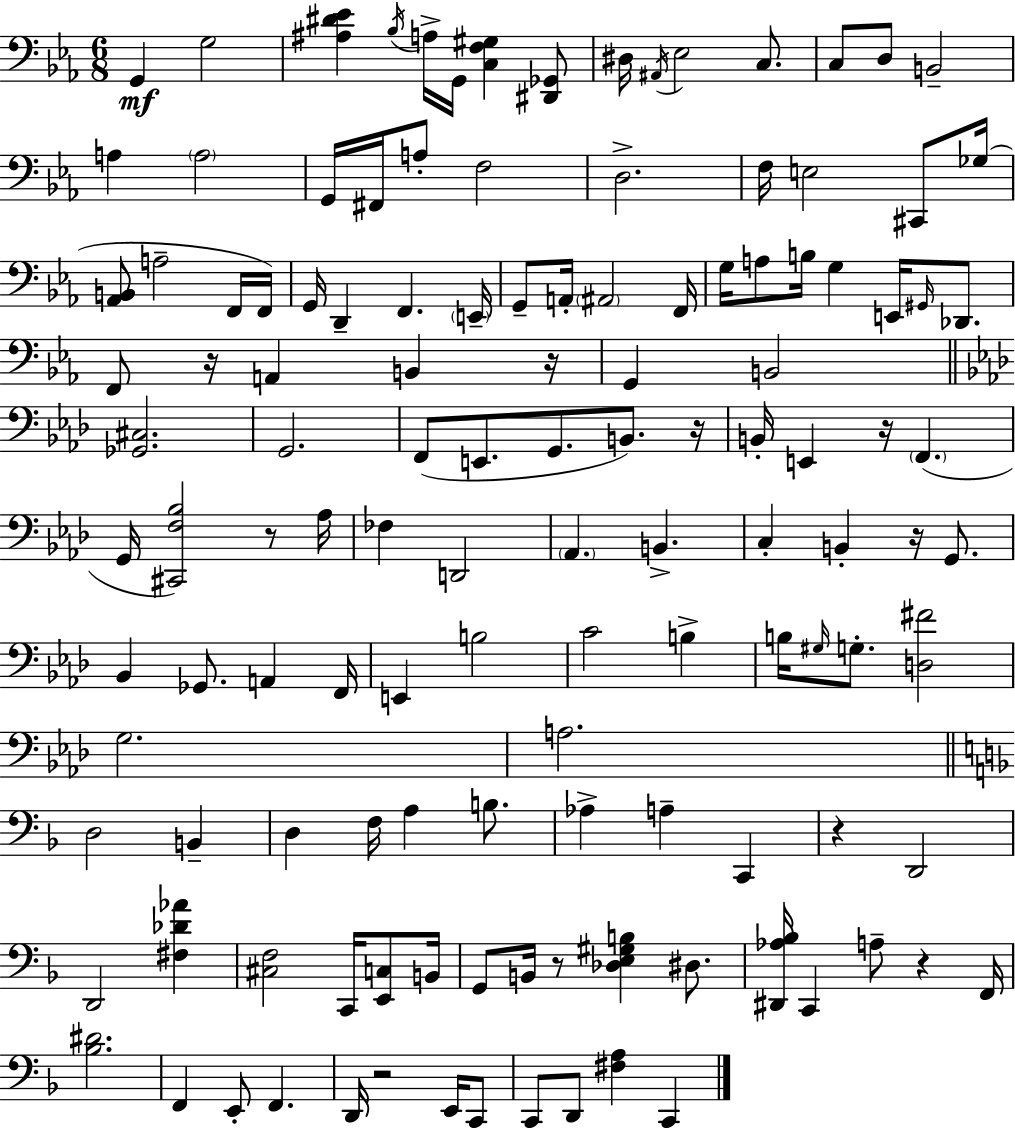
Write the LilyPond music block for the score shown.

{
  \clef bass
  \numericTimeSignature
  \time 6/8
  \key ees \major
  g,4\mf g2 | <ais dis' ees'>4 \acciaccatura { bes16 } a16-> g,16 <c f gis>4 <dis, ges,>8 | dis16 \acciaccatura { ais,16 } ees2 c8. | c8 d8 b,2-- | \break a4 \parenthesize a2 | g,16 fis,16 a8-. f2 | d2.-> | f16 e2 cis,8 ges16( | \break <aes, b,>8 a2-- f,16 f,16) | g,16 d,4-- f,4. \parenthesize e,16-- | g,8-- a,16-. \parenthesize ais,2 f,16 | g16 a8 b16 g4 e,16 \grace { gis,16 } des,8. | \break f,8 r16 a,4 b,4 r16 | g,4 b,2 | \bar "||" \break \key aes \major <ges, cis>2. | g,2. | f,8( e,8. g,8. b,8.) r16 | b,16-. e,4 r16 \parenthesize f,4.( | \break g,16 <cis, f bes>2) r8 aes16 | fes4 d,2 | \parenthesize aes,4. b,4.-> | c4-. b,4-. r16 g,8. | \break bes,4 ges,8. a,4 f,16 | e,4 b2 | c'2 b4-> | b16 \grace { gis16 } g8.-. <d fis'>2 | \break g2. | a2. | \bar "||" \break \key f \major d2 b,4-- | d4 f16 a4 b8. | aes4-> a4-- c,4 | r4 d,2 | \break d,2 <fis des' aes'>4 | <cis f>2 c,16 <e, c>8 b,16 | g,8 b,16 r8 <des e gis b>4 dis8. | <dis, aes bes>16 c,4 a8-- r4 f,16 | \break <bes dis'>2. | f,4 e,8-. f,4. | d,16 r2 e,16 c,8 | c,8 d,8 <fis a>4 c,4 | \break \bar "|."
}